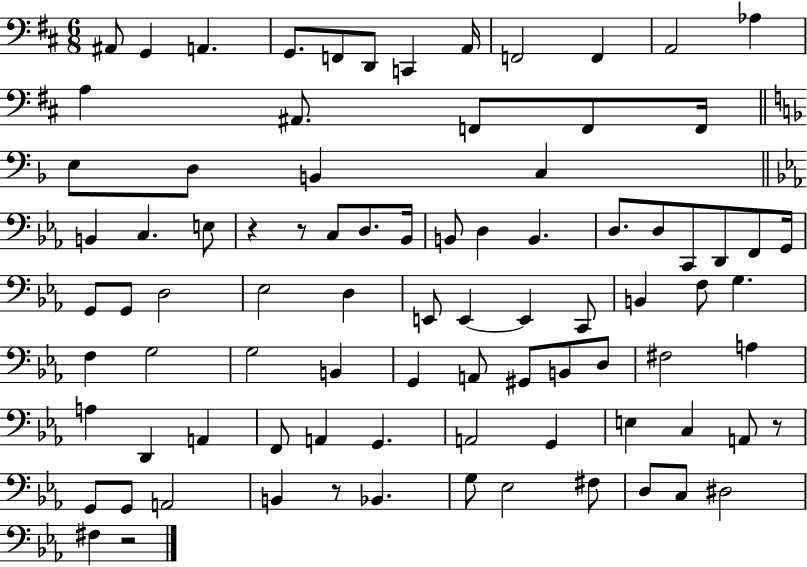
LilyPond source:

{
  \clef bass
  \numericTimeSignature
  \time 6/8
  \key d \major
  ais,8 g,4 a,4. | g,8. f,8 d,8 c,4 a,16 | f,2 f,4 | a,2 aes4 | \break a4 ais,8. f,8 f,8 f,16 | \bar "||" \break \key d \minor e8 d8 b,4 c4 | \bar "||" \break \key ees \major b,4 c4. e8 | r4 r8 c8 d8. bes,16 | b,8 d4 b,4. | d8. d8 c,8 d,8 f,8 g,16 | \break g,8 g,8 d2 | ees2 d4 | e,8 e,4~ e,4 c,8 | b,4 f8 g4. | \break f4 g2 | g2 b,4 | g,4 a,8 gis,8 b,8 d8 | fis2 a4 | \break a4 d,4 a,4 | f,8 a,4 g,4. | a,2 g,4 | e4 c4 a,8 r8 | \break g,8 g,8 a,2 | b,4 r8 bes,4. | g8 ees2 fis8 | d8 c8 dis2 | \break fis4 r2 | \bar "|."
}